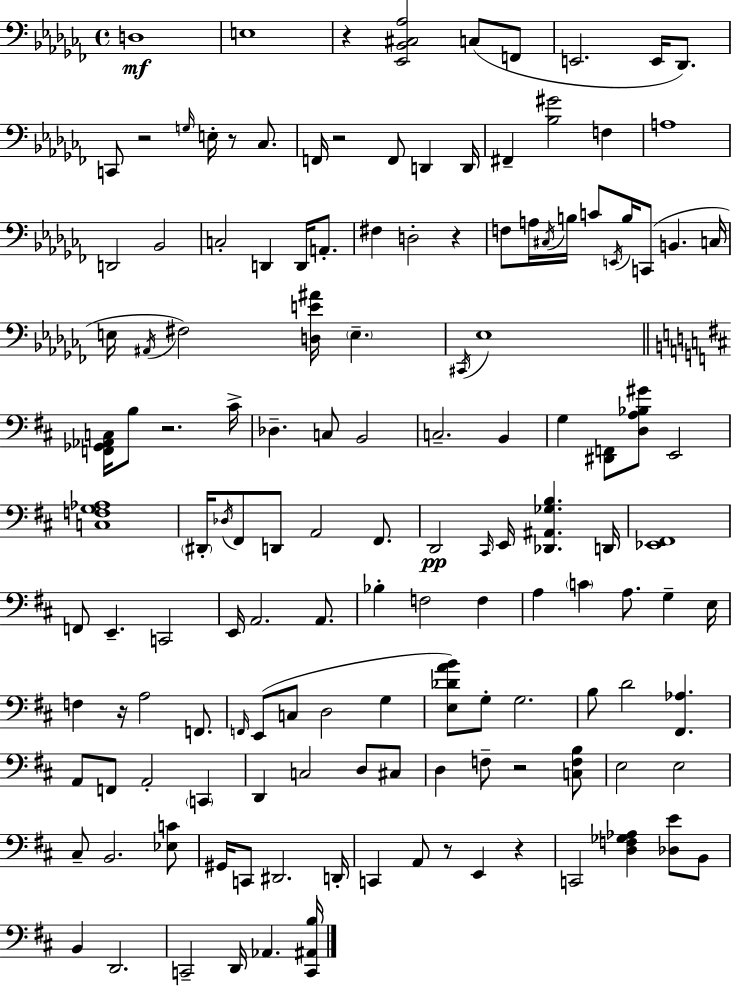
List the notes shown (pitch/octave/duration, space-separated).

D3/w E3/w R/q [Eb2,Bb2,C#3,Ab3]/h C3/e F2/e E2/h. E2/s Db2/e. C2/e R/h {G3/s} E3/s R/e Cb3/e. F2/s R/h F2/e D2/q D2/s F#2/q [Bb3,G#4]/h F3/q A3/w D2/h Bb2/h C3/h D2/q D2/s A2/e. F#3/q D3/h R/q F3/e A3/s {C#3/s} B3/s C4/e {E2/s} B3/s C2/e B2/q. C3/s E3/s {A#2/s} F#3/h [D3,E4,A#4]/s E3/q. {C#2/s} Eb3/w [F2,Gb2,Ab2,C3]/s B3/e R/h. C#4/s Db3/q. C3/e B2/h C3/h. B2/q G3/q [D#2,F2]/e [D3,A3,Bb3,G#4]/e E2/h [C3,F3,G3,Ab3]/w D#2/s {Db3/s} F#2/e D2/e A2/h F#2/e. D2/h {C#2/s} E2/s [Db2,A#2,Gb3,B3]/q. D2/s [Eb2,F#2]/w F2/e E2/q. C2/h E2/s A2/h. A2/e. Bb3/q F3/h F3/q A3/q C4/q A3/e. G3/q E3/s F3/q R/s A3/h F2/e. {F2/s} E2/e C3/e D3/h G3/q [E3,Db4,A4,B4]/e G3/e G3/h. B3/e D4/h [F#2,Ab3]/q. A2/e F2/e A2/h C2/q D2/q C3/h D3/e C#3/e D3/q F3/e R/h [C3,F3,B3]/e E3/h E3/h C#3/e B2/h. [Eb3,C4]/e G#2/s C2/e D#2/h. D2/s C2/q A2/e R/e E2/q R/q C2/h [D3,F3,Gb3,Ab3]/q [Db3,E4]/e B2/e B2/q D2/h. C2/h D2/s Ab2/q. [C2,A#2,B3]/s